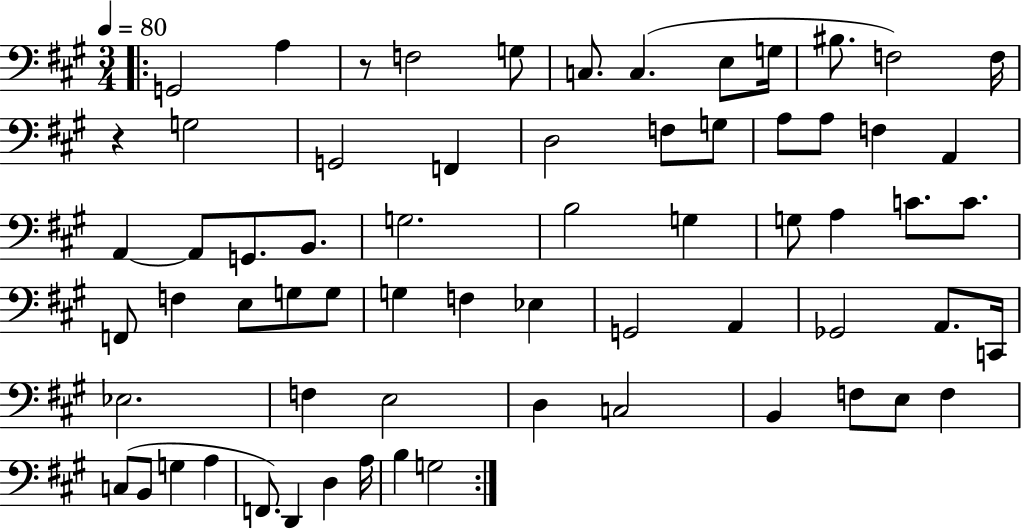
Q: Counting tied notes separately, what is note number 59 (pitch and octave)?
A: F2